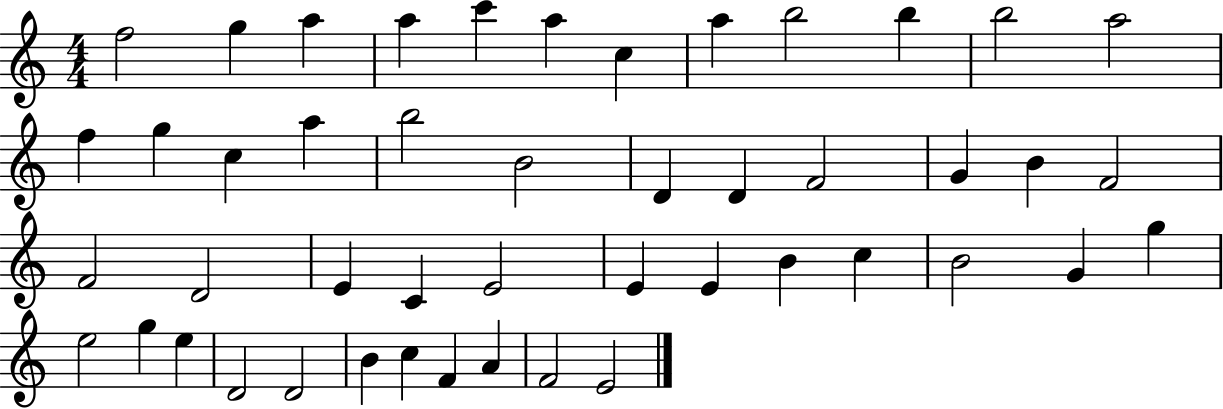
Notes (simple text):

F5/h G5/q A5/q A5/q C6/q A5/q C5/q A5/q B5/h B5/q B5/h A5/h F5/q G5/q C5/q A5/q B5/h B4/h D4/q D4/q F4/h G4/q B4/q F4/h F4/h D4/h E4/q C4/q E4/h E4/q E4/q B4/q C5/q B4/h G4/q G5/q E5/h G5/q E5/q D4/h D4/h B4/q C5/q F4/q A4/q F4/h E4/h